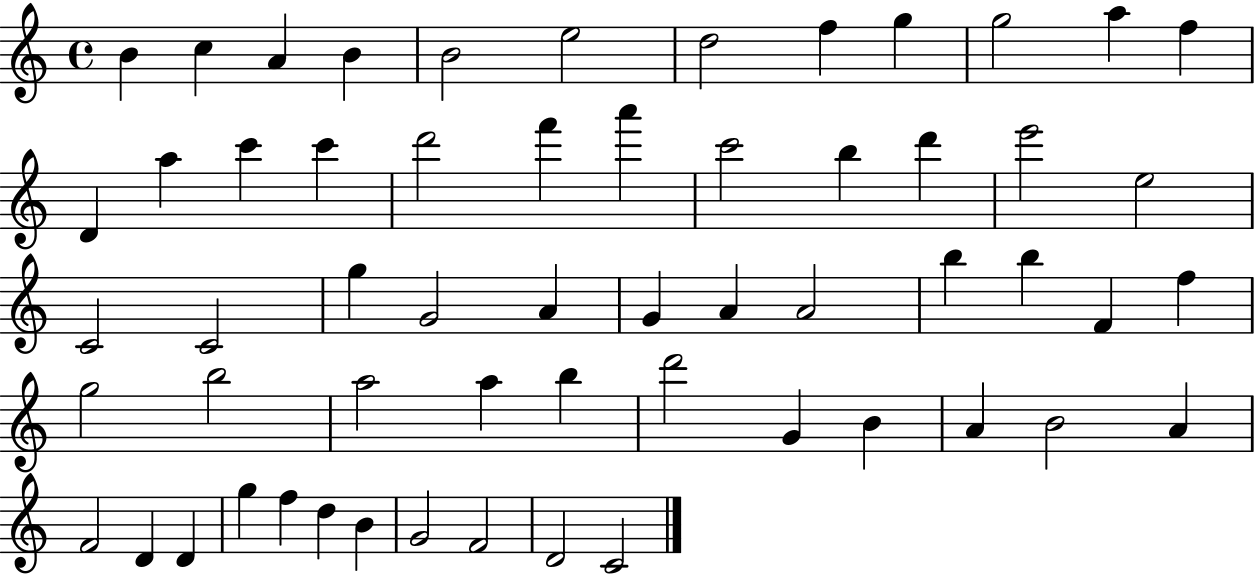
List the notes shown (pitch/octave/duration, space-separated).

B4/q C5/q A4/q B4/q B4/h E5/h D5/h F5/q G5/q G5/h A5/q F5/q D4/q A5/q C6/q C6/q D6/h F6/q A6/q C6/h B5/q D6/q E6/h E5/h C4/h C4/h G5/q G4/h A4/q G4/q A4/q A4/h B5/q B5/q F4/q F5/q G5/h B5/h A5/h A5/q B5/q D6/h G4/q B4/q A4/q B4/h A4/q F4/h D4/q D4/q G5/q F5/q D5/q B4/q G4/h F4/h D4/h C4/h